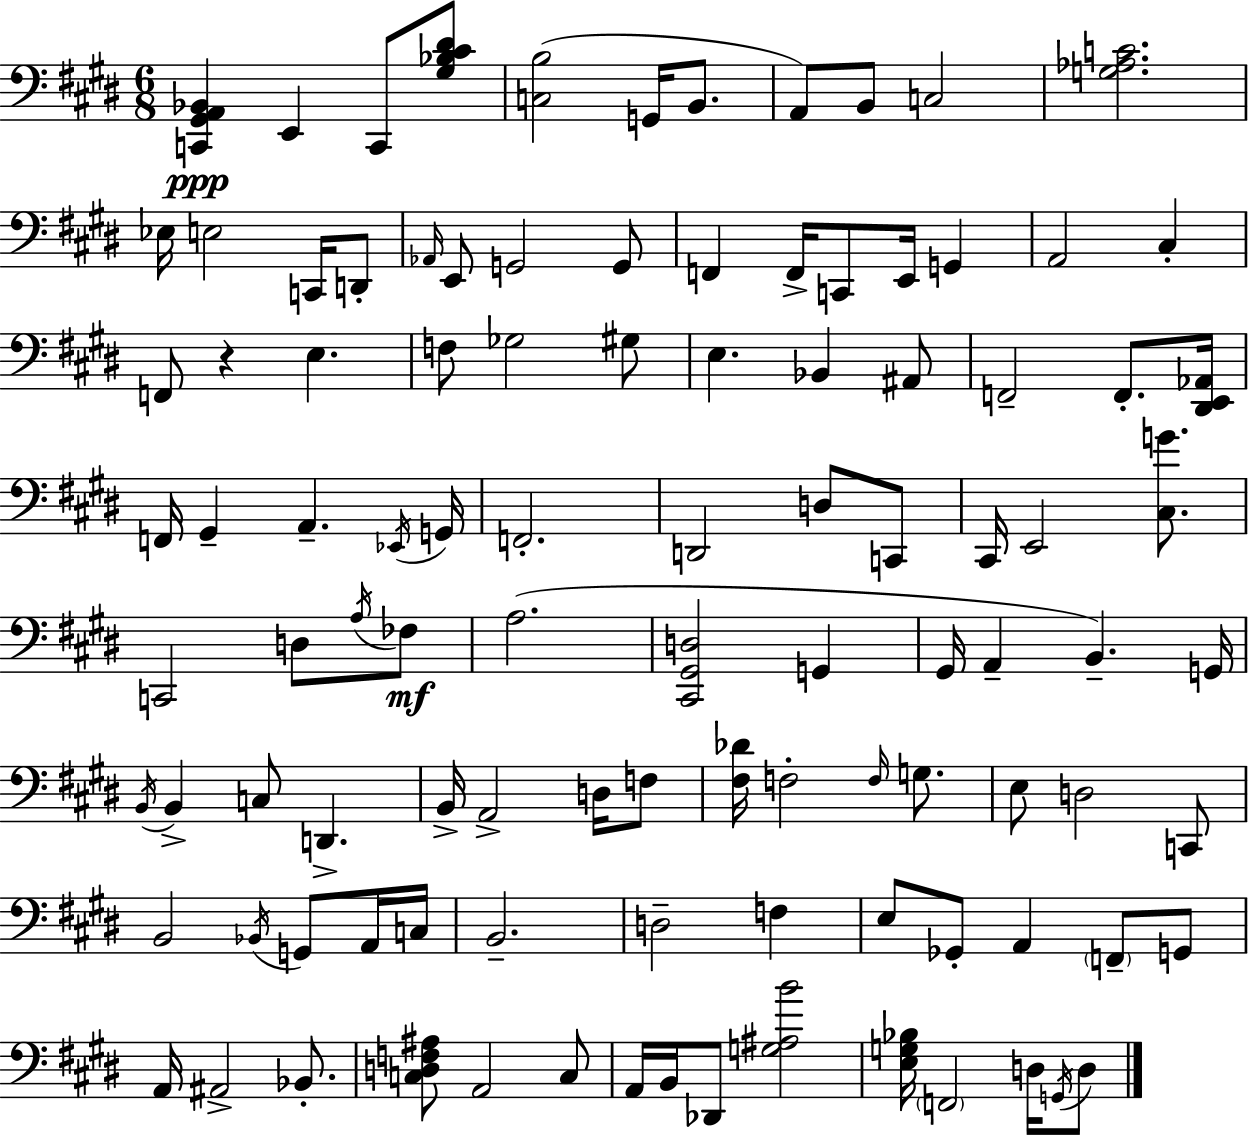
[C2,G#2,A2,Bb2]/q E2/q C2/e [G#3,Bb3,C#4,D#4]/e [C3,B3]/h G2/s B2/e. A2/e B2/e C3/h [G3,Ab3,C4]/h. Eb3/s E3/h C2/s D2/e {Ab2/s} E2/e G2/h G2/e F2/q F2/s C2/e E2/s G2/q A2/h C#3/q F2/e R/q E3/q. F3/e Gb3/h G#3/e E3/q. Bb2/q A#2/e F2/h F2/e. [D#2,E2,Ab2]/s F2/s G#2/q A2/q. {Eb2/s} G2/s F2/h. D2/h D3/e C2/e C#2/s E2/h [C#3,G4]/e. C2/h D3/e {A3/s} Fb3/e A3/h. [C#2,G#2,D3]/h G2/q G#2/s A2/q B2/q. G2/s {B2/s} B2/q C3/e D2/q. B2/s A2/h D3/s F3/e [F#3,Db4]/s F3/h {F3/s} G3/e. E3/e D3/h C2/e B2/h {Bb2/s} G2/e A2/s C3/s B2/h. D3/h F3/q E3/e Gb2/e A2/q F2/e G2/e A2/s A#2/h Bb2/e. [C3,D3,F3,A#3]/e A2/h C3/e A2/s B2/s Db2/e [G3,A#3,B4]/h [E3,G3,Bb3]/s F2/h D3/s {G2/s} D3/e